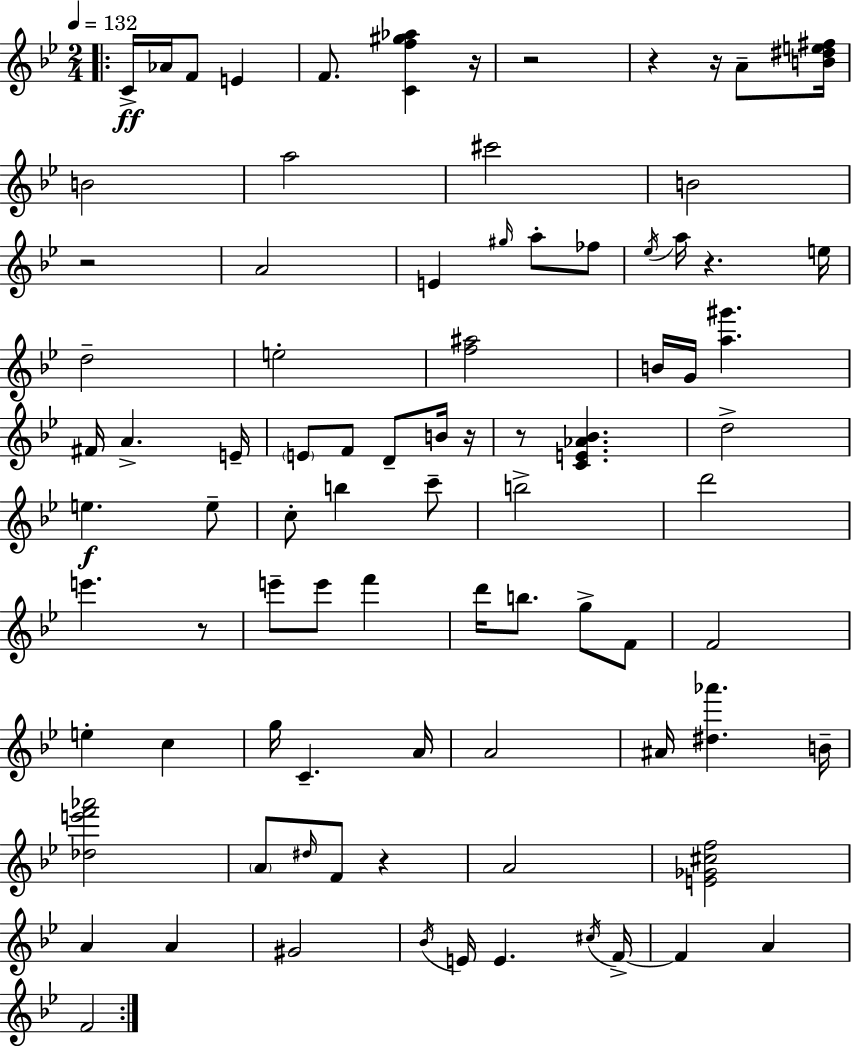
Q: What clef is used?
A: treble